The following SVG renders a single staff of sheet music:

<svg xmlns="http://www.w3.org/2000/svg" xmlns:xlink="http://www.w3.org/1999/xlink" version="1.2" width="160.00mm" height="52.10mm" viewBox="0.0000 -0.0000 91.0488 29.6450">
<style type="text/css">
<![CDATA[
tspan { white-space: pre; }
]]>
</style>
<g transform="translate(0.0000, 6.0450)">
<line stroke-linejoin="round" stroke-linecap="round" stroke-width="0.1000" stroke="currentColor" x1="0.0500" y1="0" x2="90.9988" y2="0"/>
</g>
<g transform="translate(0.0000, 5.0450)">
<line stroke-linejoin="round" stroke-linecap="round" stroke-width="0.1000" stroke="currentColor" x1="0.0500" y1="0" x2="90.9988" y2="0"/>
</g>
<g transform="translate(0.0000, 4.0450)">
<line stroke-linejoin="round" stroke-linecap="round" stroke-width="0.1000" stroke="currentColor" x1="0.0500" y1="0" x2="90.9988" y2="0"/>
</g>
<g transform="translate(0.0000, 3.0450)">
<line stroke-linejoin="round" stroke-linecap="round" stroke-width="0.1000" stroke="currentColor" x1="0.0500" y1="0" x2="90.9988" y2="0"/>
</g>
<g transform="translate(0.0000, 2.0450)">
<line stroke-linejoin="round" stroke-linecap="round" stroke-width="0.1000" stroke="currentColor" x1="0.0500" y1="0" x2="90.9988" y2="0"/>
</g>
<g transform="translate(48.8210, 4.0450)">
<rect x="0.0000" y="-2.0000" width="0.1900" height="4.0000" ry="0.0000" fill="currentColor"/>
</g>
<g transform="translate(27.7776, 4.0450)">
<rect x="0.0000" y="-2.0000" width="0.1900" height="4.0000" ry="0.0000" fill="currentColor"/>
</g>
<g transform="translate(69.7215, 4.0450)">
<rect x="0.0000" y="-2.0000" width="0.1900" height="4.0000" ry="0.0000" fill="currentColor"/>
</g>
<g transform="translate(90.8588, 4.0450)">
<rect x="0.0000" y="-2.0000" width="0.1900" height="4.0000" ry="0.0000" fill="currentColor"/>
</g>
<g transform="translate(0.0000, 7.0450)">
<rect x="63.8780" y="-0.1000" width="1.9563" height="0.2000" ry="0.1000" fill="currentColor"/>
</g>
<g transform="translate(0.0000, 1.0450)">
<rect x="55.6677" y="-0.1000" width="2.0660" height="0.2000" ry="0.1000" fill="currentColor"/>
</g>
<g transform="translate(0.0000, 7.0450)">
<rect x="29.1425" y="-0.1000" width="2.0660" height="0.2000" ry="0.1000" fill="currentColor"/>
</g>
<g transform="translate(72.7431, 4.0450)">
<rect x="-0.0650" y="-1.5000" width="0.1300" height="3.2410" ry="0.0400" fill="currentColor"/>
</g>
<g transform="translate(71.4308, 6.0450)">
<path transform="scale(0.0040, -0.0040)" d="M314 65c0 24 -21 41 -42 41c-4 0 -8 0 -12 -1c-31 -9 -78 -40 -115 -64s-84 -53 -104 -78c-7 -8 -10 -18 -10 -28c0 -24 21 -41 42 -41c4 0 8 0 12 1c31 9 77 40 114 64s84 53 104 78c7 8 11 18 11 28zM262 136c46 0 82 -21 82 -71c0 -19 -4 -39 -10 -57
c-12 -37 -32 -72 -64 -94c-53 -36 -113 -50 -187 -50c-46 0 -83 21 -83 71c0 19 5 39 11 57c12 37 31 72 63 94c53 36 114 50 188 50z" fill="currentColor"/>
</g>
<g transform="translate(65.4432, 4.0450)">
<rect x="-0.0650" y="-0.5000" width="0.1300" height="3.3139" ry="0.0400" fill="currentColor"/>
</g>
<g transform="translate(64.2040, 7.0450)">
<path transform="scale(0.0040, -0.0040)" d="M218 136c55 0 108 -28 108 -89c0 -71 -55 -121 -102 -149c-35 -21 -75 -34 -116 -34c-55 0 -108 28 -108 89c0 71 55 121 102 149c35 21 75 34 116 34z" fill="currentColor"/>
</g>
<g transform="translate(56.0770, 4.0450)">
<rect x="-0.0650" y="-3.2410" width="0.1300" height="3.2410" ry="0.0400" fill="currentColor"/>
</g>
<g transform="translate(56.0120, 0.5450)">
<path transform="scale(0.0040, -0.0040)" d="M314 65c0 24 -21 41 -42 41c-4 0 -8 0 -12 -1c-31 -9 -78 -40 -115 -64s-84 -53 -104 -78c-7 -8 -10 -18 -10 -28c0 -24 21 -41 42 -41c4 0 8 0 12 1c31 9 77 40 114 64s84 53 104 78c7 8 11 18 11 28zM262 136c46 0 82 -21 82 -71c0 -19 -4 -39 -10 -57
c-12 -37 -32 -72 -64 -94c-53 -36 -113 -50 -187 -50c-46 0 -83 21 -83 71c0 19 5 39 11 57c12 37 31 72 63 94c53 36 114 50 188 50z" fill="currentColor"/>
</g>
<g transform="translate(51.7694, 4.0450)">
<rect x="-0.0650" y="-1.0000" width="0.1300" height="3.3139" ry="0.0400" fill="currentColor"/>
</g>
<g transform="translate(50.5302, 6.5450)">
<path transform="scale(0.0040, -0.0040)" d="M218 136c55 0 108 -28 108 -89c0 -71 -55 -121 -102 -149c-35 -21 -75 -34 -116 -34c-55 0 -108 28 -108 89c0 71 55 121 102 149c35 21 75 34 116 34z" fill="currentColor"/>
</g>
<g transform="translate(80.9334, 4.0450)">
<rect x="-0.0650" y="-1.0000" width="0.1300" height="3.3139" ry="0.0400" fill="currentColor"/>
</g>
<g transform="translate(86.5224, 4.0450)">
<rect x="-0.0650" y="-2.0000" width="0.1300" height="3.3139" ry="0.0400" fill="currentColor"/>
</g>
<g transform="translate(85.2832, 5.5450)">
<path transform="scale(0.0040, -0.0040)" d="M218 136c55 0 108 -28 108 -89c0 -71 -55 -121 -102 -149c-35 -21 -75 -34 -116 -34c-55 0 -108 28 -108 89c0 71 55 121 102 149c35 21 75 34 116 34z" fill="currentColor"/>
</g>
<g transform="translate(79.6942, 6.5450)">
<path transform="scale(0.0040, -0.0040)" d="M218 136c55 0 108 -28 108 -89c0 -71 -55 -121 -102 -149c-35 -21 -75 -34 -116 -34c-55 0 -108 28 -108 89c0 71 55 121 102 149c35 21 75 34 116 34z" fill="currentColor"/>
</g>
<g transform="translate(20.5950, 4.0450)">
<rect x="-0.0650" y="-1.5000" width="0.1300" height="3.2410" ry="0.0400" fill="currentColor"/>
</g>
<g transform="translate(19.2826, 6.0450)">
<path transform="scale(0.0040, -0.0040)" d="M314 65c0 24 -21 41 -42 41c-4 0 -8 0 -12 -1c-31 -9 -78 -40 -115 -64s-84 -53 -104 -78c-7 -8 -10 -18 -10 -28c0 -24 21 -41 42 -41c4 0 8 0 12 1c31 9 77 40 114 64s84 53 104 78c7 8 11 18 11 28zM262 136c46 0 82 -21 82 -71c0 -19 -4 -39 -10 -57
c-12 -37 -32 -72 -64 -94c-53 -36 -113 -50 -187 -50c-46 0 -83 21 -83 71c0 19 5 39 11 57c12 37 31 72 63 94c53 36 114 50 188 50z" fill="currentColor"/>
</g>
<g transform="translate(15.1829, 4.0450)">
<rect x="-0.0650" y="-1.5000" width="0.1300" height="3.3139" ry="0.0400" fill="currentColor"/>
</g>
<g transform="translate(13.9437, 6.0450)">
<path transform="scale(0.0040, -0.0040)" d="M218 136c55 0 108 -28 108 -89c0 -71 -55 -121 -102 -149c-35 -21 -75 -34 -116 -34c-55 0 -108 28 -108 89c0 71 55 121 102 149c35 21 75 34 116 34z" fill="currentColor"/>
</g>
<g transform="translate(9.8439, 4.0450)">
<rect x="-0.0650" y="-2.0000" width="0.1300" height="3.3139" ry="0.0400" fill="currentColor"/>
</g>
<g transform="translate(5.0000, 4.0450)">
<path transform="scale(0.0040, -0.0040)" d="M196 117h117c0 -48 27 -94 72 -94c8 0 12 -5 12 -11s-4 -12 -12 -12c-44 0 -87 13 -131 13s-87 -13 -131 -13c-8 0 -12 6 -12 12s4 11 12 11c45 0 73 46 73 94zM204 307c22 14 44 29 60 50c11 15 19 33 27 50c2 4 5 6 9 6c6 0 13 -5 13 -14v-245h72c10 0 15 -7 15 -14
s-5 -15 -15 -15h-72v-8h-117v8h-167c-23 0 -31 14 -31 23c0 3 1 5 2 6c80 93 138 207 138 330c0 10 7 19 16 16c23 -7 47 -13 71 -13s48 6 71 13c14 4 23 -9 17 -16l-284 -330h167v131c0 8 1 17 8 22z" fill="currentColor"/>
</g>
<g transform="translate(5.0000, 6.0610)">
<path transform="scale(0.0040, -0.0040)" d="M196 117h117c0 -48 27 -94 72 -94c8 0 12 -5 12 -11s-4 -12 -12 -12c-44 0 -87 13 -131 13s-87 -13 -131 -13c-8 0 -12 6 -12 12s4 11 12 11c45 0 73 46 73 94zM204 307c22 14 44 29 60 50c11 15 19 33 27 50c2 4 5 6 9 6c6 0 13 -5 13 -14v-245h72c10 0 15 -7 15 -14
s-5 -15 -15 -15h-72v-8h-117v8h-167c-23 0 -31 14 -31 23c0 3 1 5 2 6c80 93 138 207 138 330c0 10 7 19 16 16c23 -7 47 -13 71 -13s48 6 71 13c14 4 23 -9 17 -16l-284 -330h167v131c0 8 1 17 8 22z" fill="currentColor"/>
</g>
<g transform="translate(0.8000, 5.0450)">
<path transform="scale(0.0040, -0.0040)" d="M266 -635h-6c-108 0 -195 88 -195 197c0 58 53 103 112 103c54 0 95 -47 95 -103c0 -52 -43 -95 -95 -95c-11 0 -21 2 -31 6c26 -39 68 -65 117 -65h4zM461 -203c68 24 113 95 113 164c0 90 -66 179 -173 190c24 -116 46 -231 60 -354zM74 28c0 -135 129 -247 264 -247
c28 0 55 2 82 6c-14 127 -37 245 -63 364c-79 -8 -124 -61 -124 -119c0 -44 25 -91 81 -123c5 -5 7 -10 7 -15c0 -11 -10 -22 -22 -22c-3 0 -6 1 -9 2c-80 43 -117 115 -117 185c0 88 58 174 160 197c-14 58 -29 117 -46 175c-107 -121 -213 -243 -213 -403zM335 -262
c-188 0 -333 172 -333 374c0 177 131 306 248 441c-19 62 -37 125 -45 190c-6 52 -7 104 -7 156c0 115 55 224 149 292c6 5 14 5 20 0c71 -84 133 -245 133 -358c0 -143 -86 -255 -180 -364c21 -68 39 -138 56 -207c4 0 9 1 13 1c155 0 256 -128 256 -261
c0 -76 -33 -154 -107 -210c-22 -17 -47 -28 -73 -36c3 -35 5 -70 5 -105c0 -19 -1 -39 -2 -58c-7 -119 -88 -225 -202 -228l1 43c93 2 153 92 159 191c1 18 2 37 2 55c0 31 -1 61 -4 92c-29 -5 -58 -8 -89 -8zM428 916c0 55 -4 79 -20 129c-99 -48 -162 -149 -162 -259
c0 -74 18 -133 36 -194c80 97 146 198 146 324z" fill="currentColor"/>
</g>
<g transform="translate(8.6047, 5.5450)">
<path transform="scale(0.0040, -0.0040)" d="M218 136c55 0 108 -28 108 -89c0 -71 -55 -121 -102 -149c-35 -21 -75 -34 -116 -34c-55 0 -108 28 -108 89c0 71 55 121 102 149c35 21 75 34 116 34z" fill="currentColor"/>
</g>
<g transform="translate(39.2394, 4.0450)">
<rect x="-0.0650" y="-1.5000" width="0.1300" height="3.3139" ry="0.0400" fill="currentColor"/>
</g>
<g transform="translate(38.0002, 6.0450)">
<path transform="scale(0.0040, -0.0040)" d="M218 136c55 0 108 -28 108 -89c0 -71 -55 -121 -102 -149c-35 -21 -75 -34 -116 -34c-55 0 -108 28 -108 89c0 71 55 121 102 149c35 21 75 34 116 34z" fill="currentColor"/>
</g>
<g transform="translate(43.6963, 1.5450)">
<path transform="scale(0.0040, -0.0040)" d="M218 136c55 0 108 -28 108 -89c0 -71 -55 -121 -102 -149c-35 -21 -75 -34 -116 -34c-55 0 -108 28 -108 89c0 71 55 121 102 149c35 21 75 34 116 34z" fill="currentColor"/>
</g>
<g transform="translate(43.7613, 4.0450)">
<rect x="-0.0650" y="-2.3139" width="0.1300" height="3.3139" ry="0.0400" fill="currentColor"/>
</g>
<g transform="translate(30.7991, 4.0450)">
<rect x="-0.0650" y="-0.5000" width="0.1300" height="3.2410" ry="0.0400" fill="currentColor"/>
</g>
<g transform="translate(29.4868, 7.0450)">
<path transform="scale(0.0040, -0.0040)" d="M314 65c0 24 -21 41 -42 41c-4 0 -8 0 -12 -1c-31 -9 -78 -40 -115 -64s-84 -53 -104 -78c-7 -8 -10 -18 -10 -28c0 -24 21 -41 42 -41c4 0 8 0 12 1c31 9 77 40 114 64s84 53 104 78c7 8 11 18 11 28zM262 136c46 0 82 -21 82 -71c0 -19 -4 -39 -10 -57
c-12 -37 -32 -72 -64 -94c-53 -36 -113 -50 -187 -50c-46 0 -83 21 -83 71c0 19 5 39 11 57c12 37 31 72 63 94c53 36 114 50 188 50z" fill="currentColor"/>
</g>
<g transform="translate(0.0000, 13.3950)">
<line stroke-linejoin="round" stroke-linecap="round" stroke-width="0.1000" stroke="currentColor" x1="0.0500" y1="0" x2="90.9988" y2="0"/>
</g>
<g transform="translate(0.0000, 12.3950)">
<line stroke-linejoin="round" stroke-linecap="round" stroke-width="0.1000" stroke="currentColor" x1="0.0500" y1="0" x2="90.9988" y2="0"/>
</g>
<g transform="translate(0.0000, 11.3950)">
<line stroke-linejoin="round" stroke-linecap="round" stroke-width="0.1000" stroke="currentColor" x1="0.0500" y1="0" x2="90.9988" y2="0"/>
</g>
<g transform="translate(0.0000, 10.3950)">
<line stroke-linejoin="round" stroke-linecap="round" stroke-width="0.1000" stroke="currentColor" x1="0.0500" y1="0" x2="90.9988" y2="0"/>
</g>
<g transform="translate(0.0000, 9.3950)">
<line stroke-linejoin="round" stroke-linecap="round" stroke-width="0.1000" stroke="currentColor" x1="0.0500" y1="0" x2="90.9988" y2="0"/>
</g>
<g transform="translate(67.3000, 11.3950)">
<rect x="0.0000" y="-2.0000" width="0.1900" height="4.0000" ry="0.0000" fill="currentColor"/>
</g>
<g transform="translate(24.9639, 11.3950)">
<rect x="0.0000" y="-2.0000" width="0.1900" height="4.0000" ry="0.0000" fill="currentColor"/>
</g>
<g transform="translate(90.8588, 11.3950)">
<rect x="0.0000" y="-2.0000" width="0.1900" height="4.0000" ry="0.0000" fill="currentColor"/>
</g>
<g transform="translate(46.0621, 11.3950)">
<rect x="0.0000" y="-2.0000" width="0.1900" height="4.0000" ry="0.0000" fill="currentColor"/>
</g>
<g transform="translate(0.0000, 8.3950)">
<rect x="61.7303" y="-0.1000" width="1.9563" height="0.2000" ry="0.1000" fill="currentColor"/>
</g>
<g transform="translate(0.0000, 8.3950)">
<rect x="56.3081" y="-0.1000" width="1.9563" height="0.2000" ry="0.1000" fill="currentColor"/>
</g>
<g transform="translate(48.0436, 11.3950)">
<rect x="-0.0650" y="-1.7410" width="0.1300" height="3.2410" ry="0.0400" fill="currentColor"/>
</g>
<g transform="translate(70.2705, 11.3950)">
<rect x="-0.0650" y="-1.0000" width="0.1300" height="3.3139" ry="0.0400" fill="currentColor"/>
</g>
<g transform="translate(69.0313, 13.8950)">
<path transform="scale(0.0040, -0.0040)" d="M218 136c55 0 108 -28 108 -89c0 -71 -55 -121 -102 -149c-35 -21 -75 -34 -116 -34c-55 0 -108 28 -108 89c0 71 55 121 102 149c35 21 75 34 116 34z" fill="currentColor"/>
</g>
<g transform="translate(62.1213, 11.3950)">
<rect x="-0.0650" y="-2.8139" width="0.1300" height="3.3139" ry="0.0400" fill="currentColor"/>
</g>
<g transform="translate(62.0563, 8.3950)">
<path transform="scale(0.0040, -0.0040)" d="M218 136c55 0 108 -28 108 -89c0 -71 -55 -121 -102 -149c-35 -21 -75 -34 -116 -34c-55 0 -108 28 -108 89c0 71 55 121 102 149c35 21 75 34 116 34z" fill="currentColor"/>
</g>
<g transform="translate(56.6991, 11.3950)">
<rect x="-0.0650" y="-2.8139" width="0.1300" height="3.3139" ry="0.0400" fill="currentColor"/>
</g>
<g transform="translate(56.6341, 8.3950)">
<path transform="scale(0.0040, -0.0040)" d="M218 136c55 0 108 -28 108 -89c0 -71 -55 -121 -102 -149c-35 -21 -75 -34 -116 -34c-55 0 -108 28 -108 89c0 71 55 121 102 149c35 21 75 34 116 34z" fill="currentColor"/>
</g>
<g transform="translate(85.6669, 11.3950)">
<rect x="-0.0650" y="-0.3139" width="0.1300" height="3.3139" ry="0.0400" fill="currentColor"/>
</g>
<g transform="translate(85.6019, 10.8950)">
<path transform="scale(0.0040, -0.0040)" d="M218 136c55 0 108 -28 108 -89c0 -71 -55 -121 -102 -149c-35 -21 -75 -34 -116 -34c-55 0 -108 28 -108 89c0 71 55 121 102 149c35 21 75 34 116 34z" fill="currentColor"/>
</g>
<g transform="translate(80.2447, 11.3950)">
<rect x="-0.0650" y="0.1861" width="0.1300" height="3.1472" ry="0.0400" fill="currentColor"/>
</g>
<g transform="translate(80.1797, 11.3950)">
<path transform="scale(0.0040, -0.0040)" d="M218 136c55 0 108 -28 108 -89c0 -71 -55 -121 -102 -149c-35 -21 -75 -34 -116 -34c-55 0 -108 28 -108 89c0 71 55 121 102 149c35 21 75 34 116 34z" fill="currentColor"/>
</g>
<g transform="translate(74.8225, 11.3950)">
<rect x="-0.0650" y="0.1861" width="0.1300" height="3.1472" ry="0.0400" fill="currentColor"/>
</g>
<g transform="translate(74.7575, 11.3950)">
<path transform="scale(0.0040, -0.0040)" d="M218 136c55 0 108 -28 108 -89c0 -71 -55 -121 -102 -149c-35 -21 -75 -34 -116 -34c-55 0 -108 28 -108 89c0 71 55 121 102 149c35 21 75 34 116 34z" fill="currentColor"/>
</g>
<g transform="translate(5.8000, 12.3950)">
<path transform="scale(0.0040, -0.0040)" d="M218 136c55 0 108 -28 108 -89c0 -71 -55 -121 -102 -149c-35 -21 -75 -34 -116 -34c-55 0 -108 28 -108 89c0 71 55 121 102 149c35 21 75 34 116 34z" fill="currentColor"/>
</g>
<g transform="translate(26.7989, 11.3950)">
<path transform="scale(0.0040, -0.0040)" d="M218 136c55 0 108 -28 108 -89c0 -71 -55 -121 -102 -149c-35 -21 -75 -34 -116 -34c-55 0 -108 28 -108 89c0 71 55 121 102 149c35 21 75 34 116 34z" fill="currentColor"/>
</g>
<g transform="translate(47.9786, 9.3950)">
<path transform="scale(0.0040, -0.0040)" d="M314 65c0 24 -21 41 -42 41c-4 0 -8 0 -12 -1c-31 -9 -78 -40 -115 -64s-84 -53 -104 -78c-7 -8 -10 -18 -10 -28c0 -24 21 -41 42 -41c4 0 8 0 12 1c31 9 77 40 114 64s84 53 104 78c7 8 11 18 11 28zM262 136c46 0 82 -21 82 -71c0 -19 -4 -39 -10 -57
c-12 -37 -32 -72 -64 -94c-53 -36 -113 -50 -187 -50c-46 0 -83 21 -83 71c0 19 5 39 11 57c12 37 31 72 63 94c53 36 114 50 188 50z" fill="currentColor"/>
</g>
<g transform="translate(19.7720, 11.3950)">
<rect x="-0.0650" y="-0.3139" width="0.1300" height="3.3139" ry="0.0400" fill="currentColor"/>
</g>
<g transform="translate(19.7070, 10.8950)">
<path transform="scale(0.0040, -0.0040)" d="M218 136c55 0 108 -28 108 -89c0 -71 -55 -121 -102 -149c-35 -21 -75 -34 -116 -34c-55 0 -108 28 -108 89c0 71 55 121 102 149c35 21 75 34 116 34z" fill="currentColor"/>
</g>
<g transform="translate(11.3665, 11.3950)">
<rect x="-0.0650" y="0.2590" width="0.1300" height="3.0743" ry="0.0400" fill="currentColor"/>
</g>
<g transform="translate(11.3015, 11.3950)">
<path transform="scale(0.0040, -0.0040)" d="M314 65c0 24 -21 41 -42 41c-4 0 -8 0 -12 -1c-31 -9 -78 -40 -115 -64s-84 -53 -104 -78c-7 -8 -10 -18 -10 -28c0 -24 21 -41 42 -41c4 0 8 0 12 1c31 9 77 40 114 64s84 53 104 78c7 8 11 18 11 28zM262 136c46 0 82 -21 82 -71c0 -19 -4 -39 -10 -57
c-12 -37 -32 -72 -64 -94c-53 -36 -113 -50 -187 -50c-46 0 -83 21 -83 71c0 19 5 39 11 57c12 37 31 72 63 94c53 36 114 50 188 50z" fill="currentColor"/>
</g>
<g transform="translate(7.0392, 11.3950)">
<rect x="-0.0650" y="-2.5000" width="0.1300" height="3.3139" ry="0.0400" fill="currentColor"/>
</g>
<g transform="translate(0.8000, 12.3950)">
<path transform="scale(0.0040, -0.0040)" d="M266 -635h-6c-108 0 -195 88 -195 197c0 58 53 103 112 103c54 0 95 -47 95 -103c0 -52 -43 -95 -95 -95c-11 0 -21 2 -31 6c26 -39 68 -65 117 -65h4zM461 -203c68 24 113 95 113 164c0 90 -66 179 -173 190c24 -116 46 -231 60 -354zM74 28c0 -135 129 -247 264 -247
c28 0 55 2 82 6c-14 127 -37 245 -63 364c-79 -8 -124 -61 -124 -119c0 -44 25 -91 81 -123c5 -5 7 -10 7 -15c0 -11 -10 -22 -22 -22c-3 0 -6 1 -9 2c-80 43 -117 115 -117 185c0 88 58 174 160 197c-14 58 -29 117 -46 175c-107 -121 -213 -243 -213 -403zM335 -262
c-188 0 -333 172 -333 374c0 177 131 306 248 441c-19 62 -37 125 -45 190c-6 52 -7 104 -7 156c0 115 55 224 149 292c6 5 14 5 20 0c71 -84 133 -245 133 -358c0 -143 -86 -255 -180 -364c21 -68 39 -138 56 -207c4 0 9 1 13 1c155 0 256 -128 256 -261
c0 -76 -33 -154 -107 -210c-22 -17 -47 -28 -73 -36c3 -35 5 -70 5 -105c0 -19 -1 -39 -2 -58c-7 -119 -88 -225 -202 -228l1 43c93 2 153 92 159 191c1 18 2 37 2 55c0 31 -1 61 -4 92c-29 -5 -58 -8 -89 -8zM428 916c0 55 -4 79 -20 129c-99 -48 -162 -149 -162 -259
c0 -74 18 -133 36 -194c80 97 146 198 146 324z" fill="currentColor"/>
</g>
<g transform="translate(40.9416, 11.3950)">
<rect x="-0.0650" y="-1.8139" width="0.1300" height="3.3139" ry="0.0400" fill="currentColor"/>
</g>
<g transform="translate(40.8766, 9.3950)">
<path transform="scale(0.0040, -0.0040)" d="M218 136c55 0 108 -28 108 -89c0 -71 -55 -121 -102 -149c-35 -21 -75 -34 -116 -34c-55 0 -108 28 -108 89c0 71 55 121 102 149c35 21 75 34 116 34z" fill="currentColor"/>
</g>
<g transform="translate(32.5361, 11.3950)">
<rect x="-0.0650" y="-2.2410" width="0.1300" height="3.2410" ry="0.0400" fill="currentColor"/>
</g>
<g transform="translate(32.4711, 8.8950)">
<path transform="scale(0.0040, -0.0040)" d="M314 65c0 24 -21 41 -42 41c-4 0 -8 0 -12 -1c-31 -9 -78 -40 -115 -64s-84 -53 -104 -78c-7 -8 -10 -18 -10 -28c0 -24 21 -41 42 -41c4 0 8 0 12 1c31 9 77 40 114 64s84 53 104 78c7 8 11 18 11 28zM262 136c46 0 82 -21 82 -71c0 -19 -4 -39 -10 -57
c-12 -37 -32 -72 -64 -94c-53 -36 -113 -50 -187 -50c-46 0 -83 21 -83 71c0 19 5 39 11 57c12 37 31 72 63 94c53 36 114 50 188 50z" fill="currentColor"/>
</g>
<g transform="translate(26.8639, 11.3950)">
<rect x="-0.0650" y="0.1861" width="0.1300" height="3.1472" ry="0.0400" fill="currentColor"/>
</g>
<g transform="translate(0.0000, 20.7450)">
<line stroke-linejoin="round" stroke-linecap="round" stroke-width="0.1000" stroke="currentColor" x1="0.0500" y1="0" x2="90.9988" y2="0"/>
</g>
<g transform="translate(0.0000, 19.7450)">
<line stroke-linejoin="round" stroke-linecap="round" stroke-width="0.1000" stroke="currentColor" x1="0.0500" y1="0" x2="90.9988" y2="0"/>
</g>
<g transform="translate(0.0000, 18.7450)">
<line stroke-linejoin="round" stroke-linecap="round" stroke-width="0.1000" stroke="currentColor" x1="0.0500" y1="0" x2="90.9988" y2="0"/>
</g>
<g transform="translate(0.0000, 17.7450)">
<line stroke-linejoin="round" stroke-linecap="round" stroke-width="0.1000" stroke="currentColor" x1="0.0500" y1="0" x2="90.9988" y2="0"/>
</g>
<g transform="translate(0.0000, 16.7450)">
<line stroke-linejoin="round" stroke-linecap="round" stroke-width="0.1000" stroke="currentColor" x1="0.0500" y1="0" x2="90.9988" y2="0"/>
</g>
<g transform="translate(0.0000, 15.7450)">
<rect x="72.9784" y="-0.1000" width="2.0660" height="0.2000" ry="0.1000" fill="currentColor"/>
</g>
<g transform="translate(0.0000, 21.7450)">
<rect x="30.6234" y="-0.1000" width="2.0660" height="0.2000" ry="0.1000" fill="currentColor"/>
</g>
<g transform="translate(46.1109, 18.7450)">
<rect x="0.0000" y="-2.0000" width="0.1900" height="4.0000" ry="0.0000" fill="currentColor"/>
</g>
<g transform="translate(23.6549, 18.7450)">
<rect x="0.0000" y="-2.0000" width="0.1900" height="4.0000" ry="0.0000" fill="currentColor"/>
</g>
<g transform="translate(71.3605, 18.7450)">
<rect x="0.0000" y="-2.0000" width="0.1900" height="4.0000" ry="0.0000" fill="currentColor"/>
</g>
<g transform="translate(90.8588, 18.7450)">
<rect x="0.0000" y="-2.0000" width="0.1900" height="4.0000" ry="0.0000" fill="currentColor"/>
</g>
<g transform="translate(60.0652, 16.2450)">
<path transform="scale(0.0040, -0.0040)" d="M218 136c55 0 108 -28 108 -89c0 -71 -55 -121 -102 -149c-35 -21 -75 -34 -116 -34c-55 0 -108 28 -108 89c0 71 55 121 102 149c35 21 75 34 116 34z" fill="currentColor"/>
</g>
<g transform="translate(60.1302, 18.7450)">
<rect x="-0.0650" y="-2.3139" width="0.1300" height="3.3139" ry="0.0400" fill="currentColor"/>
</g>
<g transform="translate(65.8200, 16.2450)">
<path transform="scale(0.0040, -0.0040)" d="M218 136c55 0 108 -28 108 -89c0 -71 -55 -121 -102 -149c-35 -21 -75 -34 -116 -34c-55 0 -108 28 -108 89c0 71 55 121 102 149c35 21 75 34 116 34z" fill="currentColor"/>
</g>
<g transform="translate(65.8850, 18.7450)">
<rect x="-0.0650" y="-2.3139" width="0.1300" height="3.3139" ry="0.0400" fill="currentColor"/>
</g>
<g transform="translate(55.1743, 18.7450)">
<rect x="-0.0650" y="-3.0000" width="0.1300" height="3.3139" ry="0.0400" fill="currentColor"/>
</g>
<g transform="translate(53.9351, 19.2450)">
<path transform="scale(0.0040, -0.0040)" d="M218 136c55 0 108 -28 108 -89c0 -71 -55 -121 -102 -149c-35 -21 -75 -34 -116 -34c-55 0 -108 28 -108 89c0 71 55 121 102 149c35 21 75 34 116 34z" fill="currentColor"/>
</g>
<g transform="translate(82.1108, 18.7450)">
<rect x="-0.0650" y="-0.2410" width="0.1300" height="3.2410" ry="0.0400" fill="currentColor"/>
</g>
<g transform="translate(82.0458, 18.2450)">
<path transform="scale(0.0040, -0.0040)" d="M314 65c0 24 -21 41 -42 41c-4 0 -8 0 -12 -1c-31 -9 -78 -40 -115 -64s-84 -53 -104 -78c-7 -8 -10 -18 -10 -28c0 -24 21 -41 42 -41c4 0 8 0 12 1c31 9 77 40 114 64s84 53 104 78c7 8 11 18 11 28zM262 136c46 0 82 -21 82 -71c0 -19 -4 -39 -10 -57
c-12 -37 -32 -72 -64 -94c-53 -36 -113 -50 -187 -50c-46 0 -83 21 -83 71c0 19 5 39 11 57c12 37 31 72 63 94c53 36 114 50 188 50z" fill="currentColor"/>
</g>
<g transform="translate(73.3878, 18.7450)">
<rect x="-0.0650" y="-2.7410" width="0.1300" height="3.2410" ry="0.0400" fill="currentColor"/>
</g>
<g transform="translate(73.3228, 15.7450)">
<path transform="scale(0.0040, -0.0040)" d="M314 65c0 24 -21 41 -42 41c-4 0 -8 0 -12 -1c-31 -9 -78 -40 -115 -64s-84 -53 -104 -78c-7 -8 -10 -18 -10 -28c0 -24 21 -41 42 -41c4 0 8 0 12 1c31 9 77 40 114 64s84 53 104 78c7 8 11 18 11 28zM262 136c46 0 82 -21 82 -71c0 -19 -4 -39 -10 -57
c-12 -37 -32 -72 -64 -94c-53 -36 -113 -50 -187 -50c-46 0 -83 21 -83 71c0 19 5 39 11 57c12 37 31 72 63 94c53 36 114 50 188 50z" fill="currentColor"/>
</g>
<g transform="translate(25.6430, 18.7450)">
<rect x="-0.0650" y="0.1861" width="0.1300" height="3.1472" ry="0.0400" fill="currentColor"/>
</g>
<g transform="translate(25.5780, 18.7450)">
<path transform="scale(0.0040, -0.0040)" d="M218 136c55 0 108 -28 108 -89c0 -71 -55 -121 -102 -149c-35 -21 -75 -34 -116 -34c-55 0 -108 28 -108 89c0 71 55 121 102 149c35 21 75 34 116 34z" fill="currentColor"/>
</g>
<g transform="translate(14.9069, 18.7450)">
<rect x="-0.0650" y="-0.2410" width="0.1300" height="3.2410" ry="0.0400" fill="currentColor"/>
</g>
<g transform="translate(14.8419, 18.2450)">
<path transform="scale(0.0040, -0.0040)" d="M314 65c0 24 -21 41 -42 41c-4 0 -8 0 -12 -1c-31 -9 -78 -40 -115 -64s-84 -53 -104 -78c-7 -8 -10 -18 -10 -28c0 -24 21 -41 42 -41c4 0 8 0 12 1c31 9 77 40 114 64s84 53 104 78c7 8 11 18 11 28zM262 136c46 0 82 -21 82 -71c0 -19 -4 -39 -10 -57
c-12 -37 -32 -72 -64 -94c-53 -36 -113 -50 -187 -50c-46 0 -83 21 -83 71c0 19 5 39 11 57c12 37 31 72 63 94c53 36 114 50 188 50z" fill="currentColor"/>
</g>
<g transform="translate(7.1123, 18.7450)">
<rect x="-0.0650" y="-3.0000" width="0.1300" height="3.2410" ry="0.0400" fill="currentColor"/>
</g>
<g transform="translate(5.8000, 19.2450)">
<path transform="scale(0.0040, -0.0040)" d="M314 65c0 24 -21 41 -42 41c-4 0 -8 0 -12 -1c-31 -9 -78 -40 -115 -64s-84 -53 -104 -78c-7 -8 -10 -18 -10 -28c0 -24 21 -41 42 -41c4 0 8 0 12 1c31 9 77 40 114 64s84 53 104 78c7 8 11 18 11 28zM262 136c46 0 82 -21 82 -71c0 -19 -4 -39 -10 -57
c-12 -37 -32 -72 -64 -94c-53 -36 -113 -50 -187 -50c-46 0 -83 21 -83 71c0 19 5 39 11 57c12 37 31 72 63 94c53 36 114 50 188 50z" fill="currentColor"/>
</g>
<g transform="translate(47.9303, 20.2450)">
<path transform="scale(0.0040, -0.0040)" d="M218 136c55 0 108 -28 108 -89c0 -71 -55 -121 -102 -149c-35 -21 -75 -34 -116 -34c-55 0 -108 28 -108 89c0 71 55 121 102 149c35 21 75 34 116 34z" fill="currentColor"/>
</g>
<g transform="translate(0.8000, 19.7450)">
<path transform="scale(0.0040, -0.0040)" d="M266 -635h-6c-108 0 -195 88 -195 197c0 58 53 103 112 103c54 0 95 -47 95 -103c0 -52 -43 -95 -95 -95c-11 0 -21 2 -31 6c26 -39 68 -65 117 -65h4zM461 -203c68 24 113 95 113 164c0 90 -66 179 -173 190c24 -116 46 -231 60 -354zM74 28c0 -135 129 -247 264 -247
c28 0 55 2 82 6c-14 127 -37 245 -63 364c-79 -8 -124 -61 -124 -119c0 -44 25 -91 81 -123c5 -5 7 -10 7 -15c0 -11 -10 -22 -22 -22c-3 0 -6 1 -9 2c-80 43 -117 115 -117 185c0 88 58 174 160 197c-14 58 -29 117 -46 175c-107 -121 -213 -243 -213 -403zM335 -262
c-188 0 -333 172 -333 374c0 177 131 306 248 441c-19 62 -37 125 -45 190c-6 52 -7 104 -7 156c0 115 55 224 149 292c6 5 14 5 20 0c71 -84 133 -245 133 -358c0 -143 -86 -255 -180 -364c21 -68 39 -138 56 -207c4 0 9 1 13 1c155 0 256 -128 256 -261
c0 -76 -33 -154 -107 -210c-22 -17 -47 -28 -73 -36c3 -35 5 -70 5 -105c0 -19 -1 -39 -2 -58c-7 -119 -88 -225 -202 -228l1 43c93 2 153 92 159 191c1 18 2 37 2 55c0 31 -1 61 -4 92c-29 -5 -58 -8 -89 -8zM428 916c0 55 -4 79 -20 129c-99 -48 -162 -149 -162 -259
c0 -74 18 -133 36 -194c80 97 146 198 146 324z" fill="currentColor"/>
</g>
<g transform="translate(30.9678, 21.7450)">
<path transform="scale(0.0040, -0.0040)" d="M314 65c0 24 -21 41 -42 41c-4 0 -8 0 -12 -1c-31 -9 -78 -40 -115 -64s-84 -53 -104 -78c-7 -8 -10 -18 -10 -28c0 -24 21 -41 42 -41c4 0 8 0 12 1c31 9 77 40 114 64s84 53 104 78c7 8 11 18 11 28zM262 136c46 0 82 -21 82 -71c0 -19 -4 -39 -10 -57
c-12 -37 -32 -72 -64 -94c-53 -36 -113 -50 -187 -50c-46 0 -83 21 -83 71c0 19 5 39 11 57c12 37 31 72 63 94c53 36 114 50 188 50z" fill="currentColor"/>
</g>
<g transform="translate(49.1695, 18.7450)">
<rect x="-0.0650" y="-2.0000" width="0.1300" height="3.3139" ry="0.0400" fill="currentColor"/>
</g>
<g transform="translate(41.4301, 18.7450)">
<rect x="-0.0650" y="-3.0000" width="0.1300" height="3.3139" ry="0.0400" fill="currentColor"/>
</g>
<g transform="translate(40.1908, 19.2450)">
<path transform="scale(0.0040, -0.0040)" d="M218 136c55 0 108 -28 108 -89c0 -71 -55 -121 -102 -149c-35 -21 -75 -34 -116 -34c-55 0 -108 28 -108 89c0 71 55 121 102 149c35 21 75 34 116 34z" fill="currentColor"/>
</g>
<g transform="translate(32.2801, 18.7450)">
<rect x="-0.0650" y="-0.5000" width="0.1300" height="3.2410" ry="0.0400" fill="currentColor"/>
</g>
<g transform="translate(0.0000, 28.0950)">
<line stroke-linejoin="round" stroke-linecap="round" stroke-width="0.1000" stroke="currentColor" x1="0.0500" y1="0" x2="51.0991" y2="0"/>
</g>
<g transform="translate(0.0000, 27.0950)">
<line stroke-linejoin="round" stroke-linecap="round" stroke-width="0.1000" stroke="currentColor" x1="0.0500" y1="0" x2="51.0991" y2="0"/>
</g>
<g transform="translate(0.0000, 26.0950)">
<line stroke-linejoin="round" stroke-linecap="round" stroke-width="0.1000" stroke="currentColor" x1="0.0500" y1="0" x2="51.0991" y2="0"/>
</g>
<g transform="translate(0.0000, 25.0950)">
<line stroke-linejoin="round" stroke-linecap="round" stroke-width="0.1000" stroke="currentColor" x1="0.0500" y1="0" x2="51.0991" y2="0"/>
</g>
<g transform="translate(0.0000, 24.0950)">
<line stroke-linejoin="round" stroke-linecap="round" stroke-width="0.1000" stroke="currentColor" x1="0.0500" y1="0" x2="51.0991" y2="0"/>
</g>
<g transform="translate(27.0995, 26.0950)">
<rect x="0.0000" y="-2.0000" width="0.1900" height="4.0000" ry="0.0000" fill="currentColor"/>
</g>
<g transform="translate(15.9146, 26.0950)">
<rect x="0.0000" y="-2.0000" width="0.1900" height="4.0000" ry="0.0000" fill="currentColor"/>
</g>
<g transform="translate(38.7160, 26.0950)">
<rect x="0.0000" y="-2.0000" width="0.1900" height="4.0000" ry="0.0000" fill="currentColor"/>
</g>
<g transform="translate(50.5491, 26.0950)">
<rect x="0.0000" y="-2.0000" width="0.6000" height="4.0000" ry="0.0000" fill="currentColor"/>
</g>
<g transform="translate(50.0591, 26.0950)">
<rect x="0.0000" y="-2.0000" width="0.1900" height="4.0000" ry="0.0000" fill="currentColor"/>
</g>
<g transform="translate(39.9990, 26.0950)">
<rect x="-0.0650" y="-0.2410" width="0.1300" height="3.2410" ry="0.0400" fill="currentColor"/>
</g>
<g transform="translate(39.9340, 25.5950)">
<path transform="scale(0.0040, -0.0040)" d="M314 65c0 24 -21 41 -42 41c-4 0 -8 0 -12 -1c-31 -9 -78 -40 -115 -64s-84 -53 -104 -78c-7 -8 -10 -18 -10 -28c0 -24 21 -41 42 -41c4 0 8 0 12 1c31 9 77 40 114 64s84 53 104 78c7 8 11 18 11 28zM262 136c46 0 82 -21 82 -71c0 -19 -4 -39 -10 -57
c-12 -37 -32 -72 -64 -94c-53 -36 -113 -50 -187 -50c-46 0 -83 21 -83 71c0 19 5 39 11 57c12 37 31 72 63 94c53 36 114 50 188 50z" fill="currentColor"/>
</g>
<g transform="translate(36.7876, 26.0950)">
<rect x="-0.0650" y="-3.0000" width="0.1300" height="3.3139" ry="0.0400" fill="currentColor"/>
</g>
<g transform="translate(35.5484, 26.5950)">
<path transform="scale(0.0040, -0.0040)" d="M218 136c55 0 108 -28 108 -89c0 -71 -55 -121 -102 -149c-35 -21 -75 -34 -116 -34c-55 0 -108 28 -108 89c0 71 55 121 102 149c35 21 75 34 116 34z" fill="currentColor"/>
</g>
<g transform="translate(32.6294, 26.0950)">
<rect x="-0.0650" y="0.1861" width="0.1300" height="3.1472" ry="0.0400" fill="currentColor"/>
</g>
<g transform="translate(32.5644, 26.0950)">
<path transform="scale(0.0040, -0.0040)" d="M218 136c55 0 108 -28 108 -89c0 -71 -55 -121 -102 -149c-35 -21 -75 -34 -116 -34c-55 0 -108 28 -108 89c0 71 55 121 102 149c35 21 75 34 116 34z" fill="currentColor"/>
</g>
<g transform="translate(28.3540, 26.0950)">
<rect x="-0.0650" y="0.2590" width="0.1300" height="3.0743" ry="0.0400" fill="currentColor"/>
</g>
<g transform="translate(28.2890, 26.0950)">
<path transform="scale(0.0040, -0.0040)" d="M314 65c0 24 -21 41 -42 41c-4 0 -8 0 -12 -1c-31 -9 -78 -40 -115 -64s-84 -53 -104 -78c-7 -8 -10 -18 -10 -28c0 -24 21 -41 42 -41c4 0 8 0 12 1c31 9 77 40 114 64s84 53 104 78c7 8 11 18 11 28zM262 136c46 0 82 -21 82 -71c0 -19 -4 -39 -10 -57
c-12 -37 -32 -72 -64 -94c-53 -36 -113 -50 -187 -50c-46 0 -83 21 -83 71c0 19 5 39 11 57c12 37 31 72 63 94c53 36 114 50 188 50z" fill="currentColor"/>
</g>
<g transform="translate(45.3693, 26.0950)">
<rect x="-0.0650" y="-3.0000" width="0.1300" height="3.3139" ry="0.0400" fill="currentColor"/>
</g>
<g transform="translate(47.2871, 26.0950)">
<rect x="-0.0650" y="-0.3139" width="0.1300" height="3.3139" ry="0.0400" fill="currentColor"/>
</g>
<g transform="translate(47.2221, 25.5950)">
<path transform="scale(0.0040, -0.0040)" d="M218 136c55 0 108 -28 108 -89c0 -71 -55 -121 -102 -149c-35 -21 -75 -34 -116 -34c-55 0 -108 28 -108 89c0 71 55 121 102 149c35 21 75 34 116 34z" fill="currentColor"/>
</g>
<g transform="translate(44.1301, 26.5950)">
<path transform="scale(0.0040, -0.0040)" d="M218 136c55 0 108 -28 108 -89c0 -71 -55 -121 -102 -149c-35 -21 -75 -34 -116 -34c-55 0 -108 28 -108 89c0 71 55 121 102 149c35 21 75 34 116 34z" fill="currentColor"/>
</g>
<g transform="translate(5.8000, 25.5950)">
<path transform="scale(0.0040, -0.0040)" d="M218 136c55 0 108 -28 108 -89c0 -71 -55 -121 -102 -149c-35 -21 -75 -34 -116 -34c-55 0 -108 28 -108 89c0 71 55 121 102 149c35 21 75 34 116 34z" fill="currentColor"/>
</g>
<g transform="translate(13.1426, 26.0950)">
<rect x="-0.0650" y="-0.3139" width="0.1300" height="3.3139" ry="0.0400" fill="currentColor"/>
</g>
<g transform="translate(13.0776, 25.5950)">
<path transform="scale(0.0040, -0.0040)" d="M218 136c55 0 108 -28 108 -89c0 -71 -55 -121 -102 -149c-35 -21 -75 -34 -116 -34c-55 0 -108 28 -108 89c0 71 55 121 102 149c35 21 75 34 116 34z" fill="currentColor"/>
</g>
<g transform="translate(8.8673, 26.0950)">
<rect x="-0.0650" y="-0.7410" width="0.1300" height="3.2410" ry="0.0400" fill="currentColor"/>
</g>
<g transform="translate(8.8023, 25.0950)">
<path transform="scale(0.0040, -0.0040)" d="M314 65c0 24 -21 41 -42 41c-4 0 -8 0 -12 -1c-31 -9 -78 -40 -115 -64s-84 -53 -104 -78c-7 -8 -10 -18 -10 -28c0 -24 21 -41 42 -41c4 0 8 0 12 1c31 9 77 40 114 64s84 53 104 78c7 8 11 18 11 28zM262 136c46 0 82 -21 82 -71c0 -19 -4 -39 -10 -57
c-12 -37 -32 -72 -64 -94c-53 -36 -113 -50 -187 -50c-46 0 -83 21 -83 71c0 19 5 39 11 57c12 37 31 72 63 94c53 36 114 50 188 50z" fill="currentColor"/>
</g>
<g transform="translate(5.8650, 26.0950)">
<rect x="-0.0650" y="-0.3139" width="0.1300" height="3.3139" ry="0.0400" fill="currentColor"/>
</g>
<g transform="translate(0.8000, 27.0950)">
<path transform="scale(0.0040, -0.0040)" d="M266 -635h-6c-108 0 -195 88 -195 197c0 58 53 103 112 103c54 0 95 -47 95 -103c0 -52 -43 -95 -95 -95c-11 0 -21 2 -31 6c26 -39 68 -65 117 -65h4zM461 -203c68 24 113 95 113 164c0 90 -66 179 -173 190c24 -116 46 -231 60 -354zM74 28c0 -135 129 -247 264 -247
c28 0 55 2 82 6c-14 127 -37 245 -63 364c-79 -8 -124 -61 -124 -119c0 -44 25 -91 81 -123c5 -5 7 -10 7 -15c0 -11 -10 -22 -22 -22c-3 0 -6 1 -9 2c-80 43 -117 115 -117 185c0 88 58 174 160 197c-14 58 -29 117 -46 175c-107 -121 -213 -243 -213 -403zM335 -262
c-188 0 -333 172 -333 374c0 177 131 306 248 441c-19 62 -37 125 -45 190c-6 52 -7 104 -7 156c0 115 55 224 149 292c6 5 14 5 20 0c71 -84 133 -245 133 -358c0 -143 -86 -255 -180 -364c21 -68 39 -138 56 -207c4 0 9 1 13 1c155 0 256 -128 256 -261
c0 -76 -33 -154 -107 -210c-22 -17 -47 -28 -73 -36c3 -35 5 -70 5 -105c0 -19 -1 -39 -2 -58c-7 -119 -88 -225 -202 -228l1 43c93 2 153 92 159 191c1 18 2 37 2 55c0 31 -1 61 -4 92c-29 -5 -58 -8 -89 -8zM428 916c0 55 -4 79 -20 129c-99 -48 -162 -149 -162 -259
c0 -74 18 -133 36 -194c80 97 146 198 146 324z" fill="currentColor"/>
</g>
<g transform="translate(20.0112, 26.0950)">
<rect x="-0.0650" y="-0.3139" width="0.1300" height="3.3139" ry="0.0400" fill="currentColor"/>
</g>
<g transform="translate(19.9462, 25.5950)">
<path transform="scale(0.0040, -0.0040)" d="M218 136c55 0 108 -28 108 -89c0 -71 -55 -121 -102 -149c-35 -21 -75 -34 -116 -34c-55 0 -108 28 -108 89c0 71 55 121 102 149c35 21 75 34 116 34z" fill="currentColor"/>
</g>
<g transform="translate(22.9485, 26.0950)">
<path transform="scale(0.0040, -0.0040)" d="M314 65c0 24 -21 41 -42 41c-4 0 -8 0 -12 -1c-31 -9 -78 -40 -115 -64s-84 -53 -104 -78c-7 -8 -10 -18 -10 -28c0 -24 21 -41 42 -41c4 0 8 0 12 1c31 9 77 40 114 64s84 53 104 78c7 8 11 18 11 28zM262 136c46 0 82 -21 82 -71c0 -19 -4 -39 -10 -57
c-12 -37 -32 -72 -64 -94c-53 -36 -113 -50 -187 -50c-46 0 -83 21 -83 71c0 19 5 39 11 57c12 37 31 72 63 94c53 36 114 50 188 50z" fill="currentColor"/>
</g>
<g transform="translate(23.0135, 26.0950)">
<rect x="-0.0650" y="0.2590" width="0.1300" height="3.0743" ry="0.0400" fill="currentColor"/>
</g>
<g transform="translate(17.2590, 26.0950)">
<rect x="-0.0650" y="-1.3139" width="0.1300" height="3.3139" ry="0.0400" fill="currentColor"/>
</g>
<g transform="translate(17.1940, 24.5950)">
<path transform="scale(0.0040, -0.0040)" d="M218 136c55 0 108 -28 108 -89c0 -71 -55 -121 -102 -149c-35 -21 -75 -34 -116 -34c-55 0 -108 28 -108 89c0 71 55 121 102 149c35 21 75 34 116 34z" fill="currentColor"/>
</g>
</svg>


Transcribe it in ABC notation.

X:1
T:
M:4/4
L:1/8
K:C
F2 E2 E4 | C4 E2 g2 | D2 b4 C2 | E4 D2 F2 |
G2 B4 c2 | B2 g4 f2 | f4 a2 a2 | D2 B2 B2 c2 |
A4 c4 | B2 C4 A2 | F2 A2 g2 g2 | a4 c4 |
c2 d4 c2 | e2 c2 B4 | B4 B2 A2 | c4 A2 c2 |]